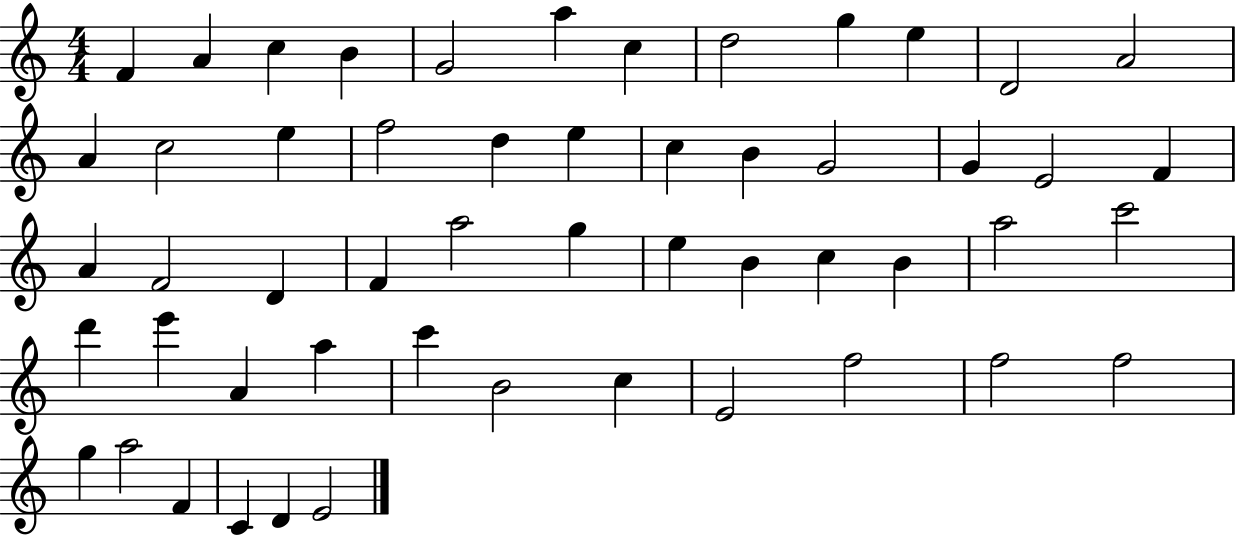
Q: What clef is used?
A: treble